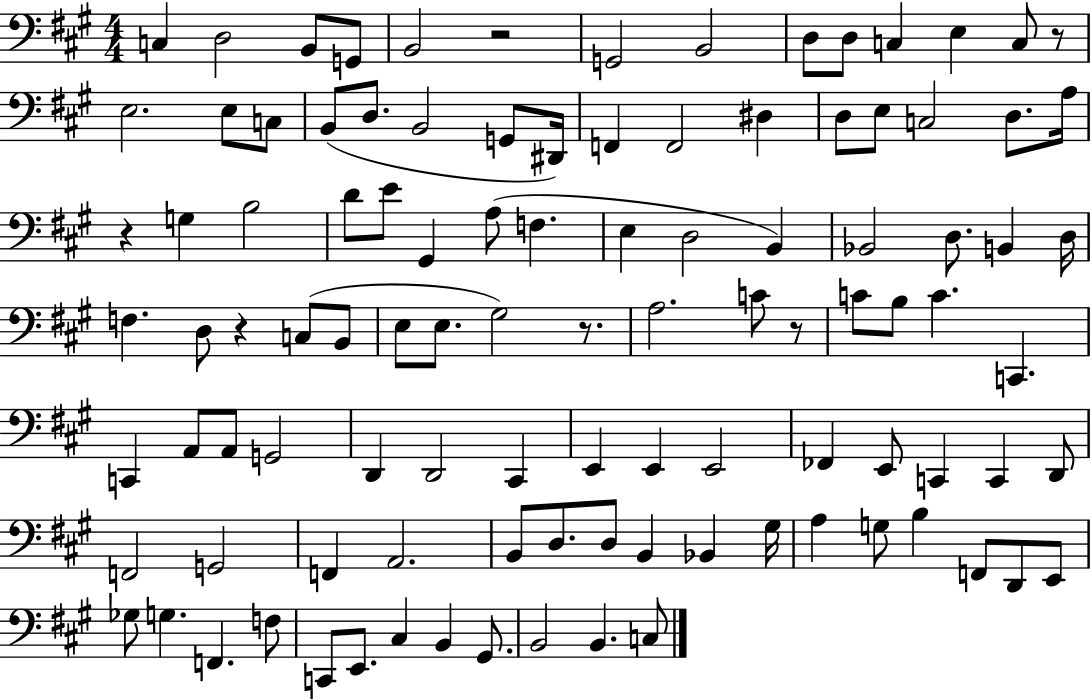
C3/q D3/h B2/e G2/e B2/h R/h G2/h B2/h D3/e D3/e C3/q E3/q C3/e R/e E3/h. E3/e C3/e B2/e D3/e. B2/h G2/e D#2/s F2/q F2/h D#3/q D3/e E3/e C3/h D3/e. A3/s R/q G3/q B3/h D4/e E4/e G#2/q A3/e F3/q. E3/q D3/h B2/q Bb2/h D3/e. B2/q D3/s F3/q. D3/e R/q C3/e B2/e E3/e E3/e. G#3/h R/e. A3/h. C4/e R/e C4/e B3/e C4/q. C2/q. C2/q A2/e A2/e G2/h D2/q D2/h C#2/q E2/q E2/q E2/h Fb2/q E2/e C2/q C2/q D2/e F2/h G2/h F2/q A2/h. B2/e D3/e. D3/e B2/q Bb2/q G#3/s A3/q G3/e B3/q F2/e D2/e E2/e Gb3/e G3/q. F2/q. F3/e C2/e E2/e. C#3/q B2/q G#2/e. B2/h B2/q. C3/e